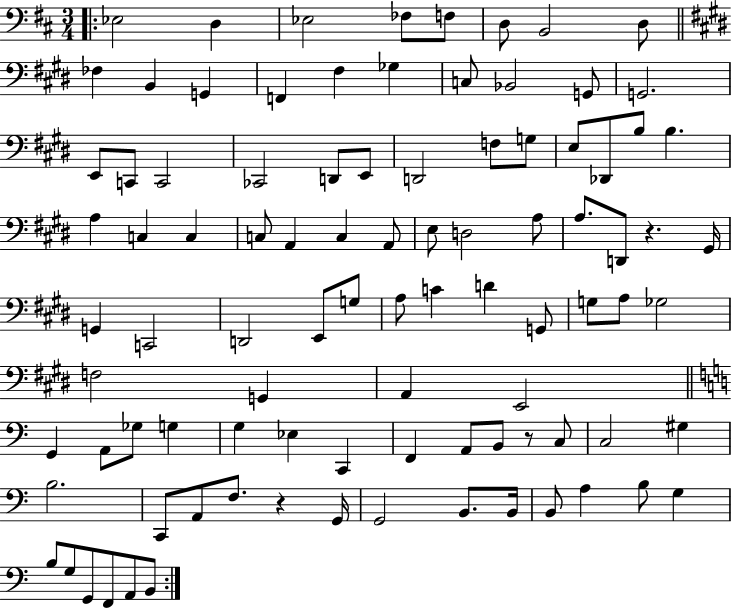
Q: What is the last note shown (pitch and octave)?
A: B2